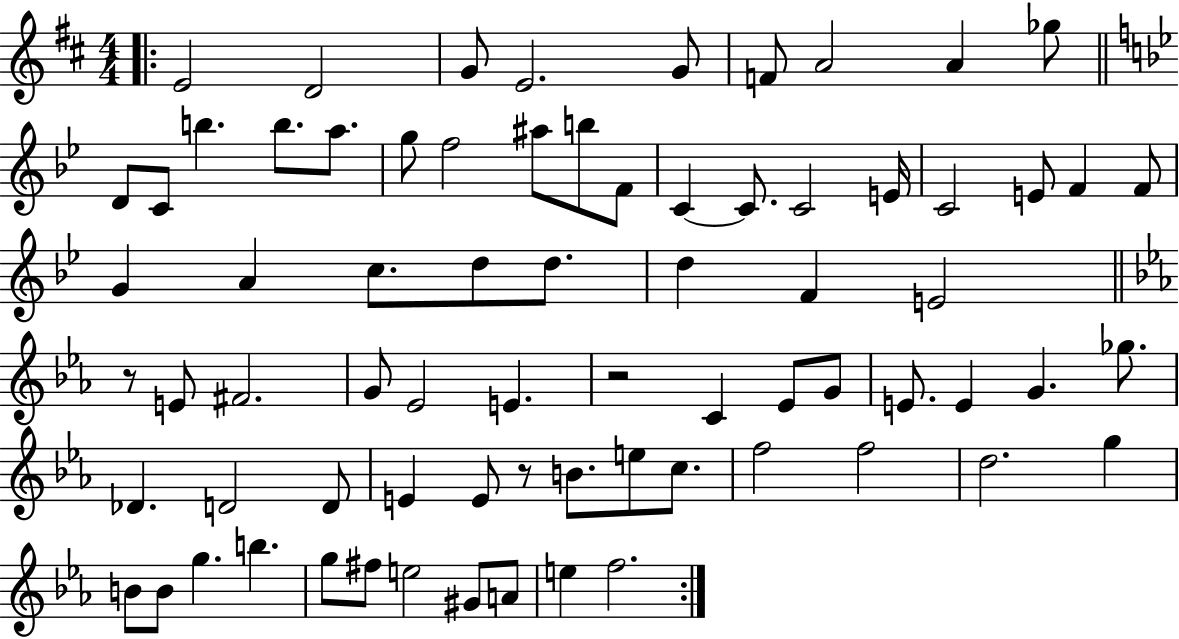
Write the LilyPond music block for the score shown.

{
  \clef treble
  \numericTimeSignature
  \time 4/4
  \key d \major
  \repeat volta 2 { \bar ".|:" e'2 d'2 | g'8 e'2. g'8 | f'8 a'2 a'4 ges''8 | \bar "||" \break \key g \minor d'8 c'8 b''4. b''8. a''8. | g''8 f''2 ais''8 b''8 f'8 | c'4~ c'8. c'2 e'16 | c'2 e'8 f'4 f'8 | \break g'4 a'4 c''8. d''8 d''8. | d''4 f'4 e'2 | \bar "||" \break \key ees \major r8 e'8 fis'2. | g'8 ees'2 e'4. | r2 c'4 ees'8 g'8 | e'8. e'4 g'4. ges''8. | \break des'4. d'2 d'8 | e'4 e'8 r8 b'8. e''8 c''8. | f''2 f''2 | d''2. g''4 | \break b'8 b'8 g''4. b''4. | g''8 fis''8 e''2 gis'8 a'8 | e''4 f''2. | }
}